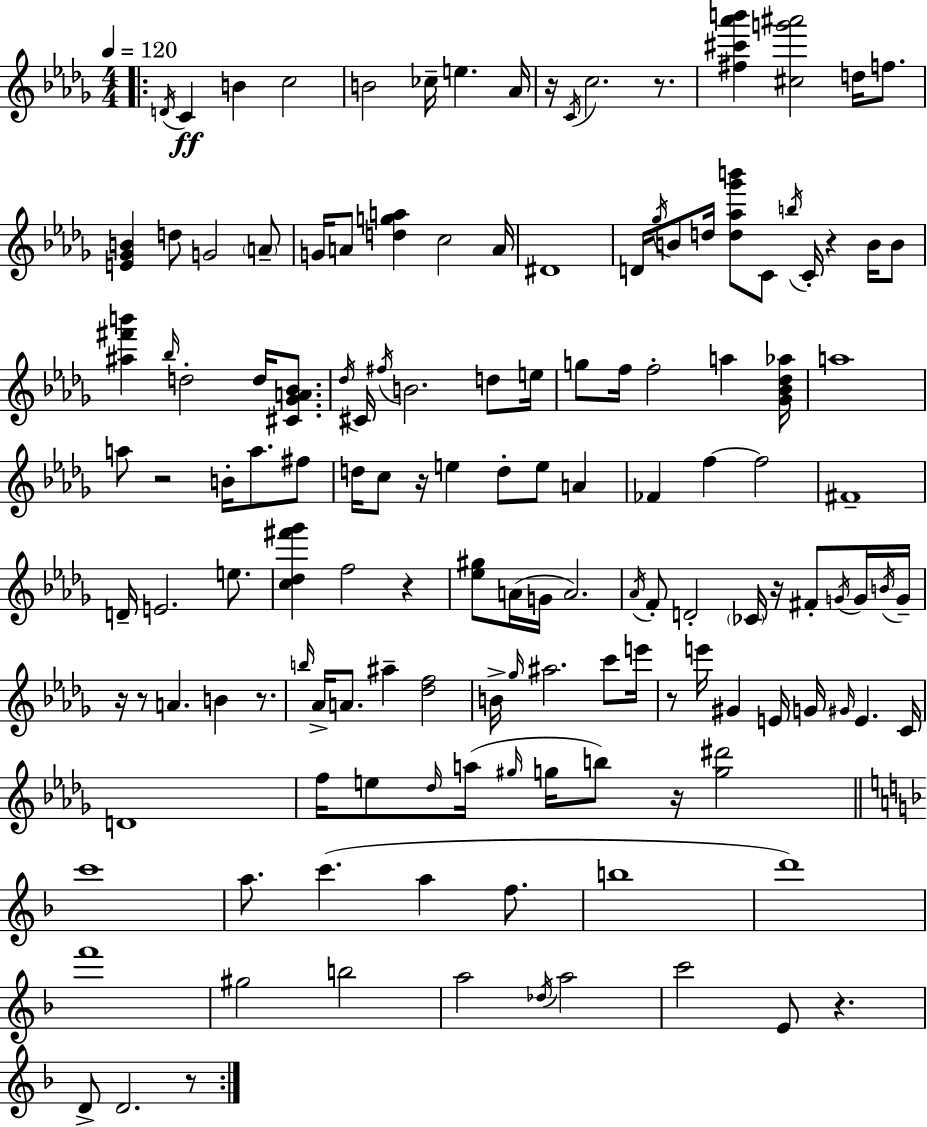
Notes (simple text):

{D4/s} C4/q B4/q C5/h B4/h Cb5/s E5/q. Ab4/s R/s {C4/s} C5/h. R/e. [F#5,C#6,Ab6,B6]/q [C#5,G6,A#6]/h D5/s F5/e. [E4,Gb4,B4]/q D5/e G4/h A4/e G4/s A4/e [D5,G5,A5]/q C5/h A4/s D#4/w D4/s {Gb5/s} B4/e D5/s [D5,Ab5,Gb6,B6]/e C4/e {B5/s} C4/s R/q B4/s B4/e [A#5,F#6,B6]/q {Bb5/s} D5/h D5/s [C#4,Gb4,A4,Bb4]/e. {Db5/s} C#4/s {F#5/s} B4/h. D5/e E5/s G5/e F5/s F5/h A5/q [Gb4,Bb4,Db5,Ab5]/s A5/w A5/e R/h B4/s A5/e. F#5/e D5/s C5/e R/s E5/q D5/e E5/e A4/q Fb4/q F5/q F5/h F#4/w D4/s E4/h. E5/e. [C5,Db5,F#6,Gb6]/q F5/h R/q [Eb5,G#5]/e A4/s G4/s A4/h. {Ab4/s} F4/e D4/h Cb4/s R/s F#4/e {G4/s} G4/s {B4/s} G4/s R/s R/e A4/q. B4/q R/e. {B5/s} Ab4/s A4/e. A#5/q [Db5,F5]/h B4/s {Gb5/s} A#5/h. C6/e E6/s R/e E6/s G#4/q E4/s G4/s {G#4/s} E4/q. C4/s D4/w F5/s E5/e {Db5/s} A5/s {G#5/s} G5/s B5/e R/s [G5,D#6]/h C6/w A5/e. C6/q. A5/q F5/e. B5/w D6/w F6/w G#5/h B5/h A5/h {Db5/s} A5/h C6/h E4/e R/q. D4/e D4/h. R/e